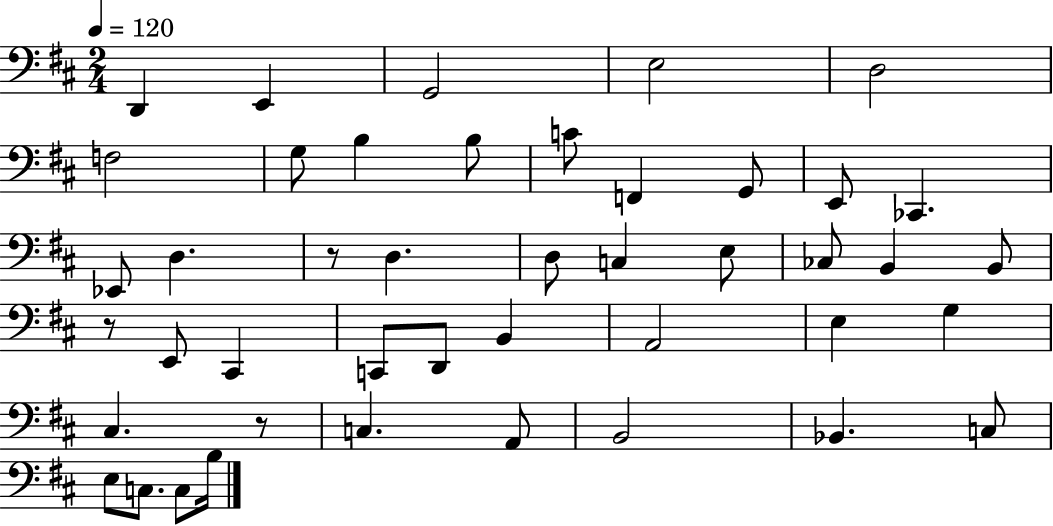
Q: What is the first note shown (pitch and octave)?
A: D2